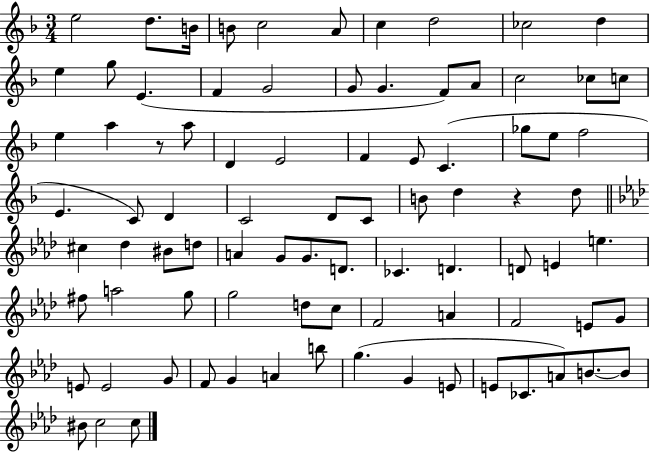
E5/h D5/e. B4/s B4/e C5/h A4/e C5/q D5/h Cb5/h D5/q E5/q G5/e E4/q. F4/q G4/h G4/e G4/q. F4/e A4/e C5/h Cb5/e C5/e E5/q A5/q R/e A5/e D4/q E4/h F4/q E4/e C4/q. Gb5/e E5/e F5/h E4/q. C4/e D4/q C4/h D4/e C4/e B4/e D5/q R/q D5/e C#5/q Db5/q B#4/e D5/e A4/q G4/e G4/e. D4/e. Cb4/q. D4/q. D4/e E4/q E5/q. F#5/e A5/h G5/e G5/h D5/e C5/e F4/h A4/q F4/h E4/e G4/e E4/e E4/h G4/e F4/e G4/q A4/q B5/e G5/q. G4/q E4/e E4/e Cb4/e. A4/e B4/e. B4/e B#4/e C5/h C5/e